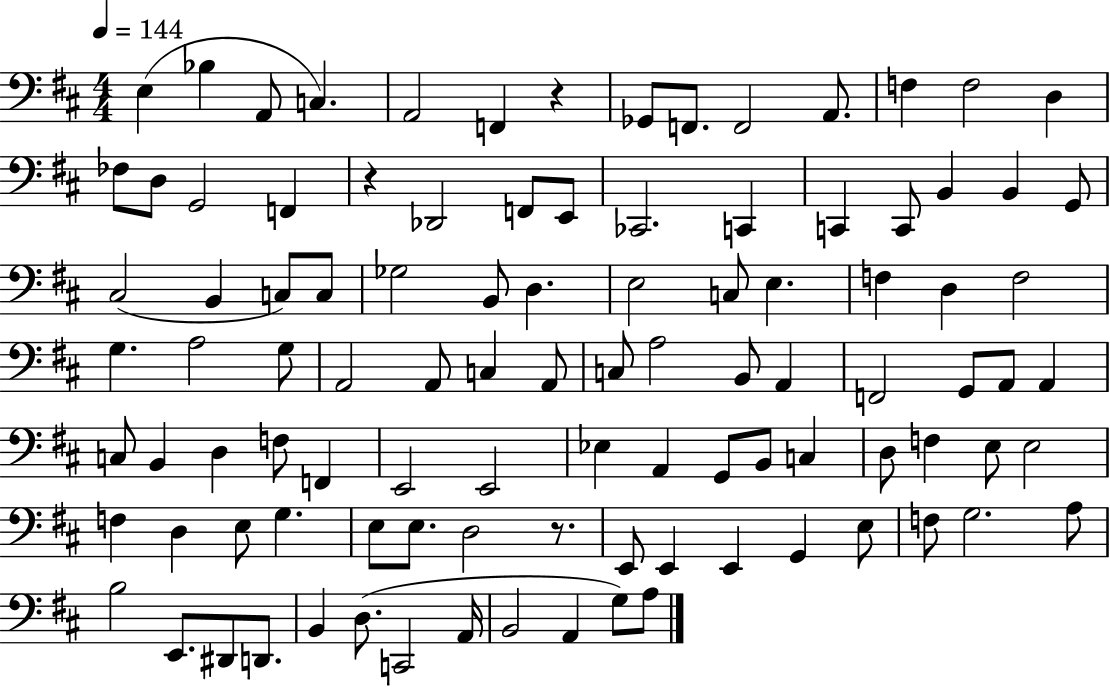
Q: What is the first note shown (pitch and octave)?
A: E3